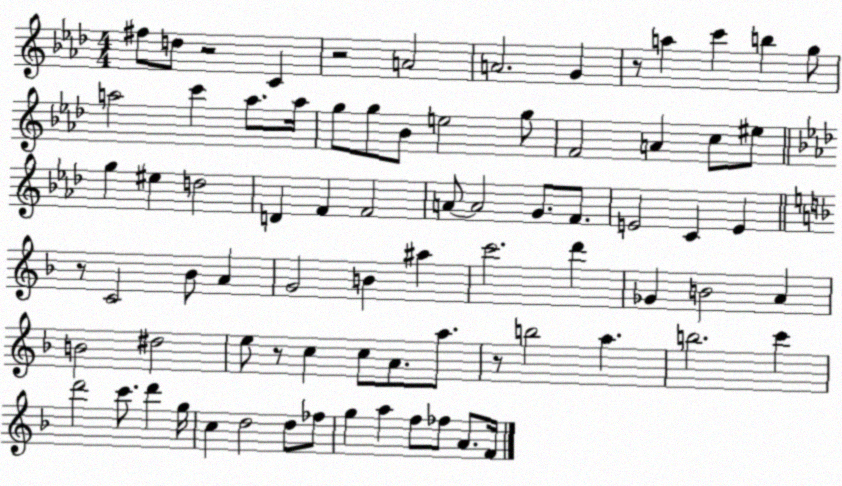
X:1
T:
M:4/4
L:1/8
K:Ab
^f =d z4 C2 | z4 =A4 | =A6 G2 | z =a2 c'2 =b2 g |
=a4 c'2 =a3/2 =a/2 | g g B =e4 g | F4 =A2 c ^e ||
K:Fm
g2 ^e2 =d4 | =D2 F2 F4 | =A- =A4 G3/2 F3/2 | =E4 C2 =E2 ||
K:Dm
z C4 B A2 | G4 =B2 ^a2 | c'6 d'2 | _G2 =B4 A2 |
=B4 ^d4 | e z c2 c A3/2 a3/2 | z =b4 a3 | =b6 c'2 |
d'4 c'3/2 d'2 g/2 | c2 d4 d _f | g2 a2 f _f A3/2 =F/2 |]